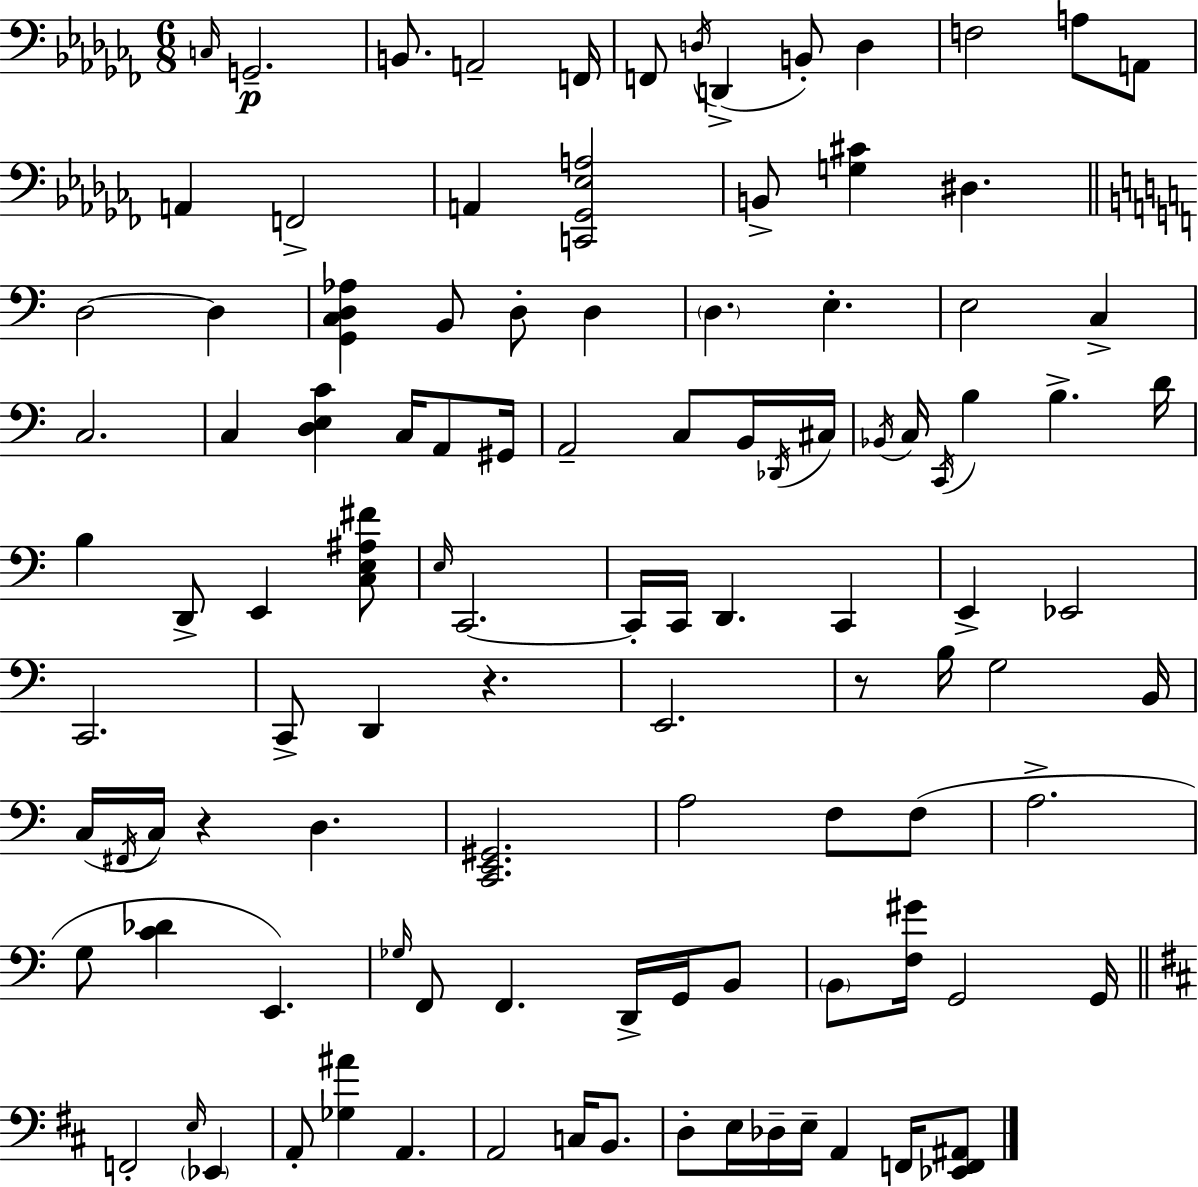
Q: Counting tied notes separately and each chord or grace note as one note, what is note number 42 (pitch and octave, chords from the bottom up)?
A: Bb2